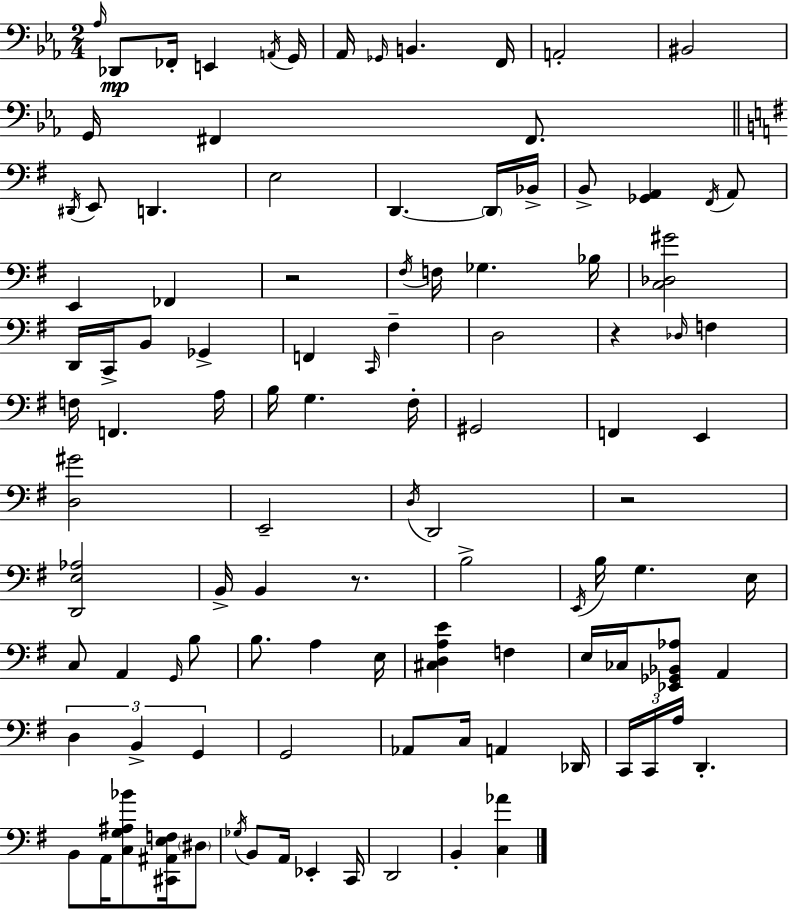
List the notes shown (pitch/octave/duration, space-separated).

{Ab3/s} Db2/e Fb2/s E2/q {A2/s} G2/s Ab2/s {Gb2/s} B2/q. F2/s A2/h B#2/h G2/s F#2/q F#2/e. {D#2/s} E2/e D2/q. E3/h D2/q. D2/s Bb2/s B2/e [Gb2,A2]/q {F#2/s} A2/e E2/q Fb2/q R/h {F#3/s} F3/s Gb3/q. Bb3/s [C3,Db3,G#4]/h D2/s C2/s B2/e Gb2/q F2/q {C2/s} F#3/q D3/h R/q {Db3/s} F3/q F3/s F2/q. A3/s B3/s G3/q. F#3/s G#2/h F2/q E2/q [D3,G#4]/h E2/h {D3/s} D2/h R/h [D2,E3,Ab3]/h B2/s B2/q R/e. B3/h {E2/s} B3/s G3/q. E3/s C3/e A2/q {G2/s} B3/e B3/e. A3/q E3/s [C#3,D3,A3,E4]/q F3/q E3/s Cb3/s [Eb2,Gb2,Bb2,Ab3]/e A2/q 3(D3/q B2/q G2/q) G2/h Ab2/e C3/s A2/q Db2/s 3(C2/s C2/s A3/s) D2/q. B2/e A2/s [C3,G3,A#3,Bb4]/e [C#2,A#2,E3,F3]/s D#3/e {Gb3/s} B2/e A2/s Eb2/q C2/s D2/h B2/q [C3,Ab4]/q